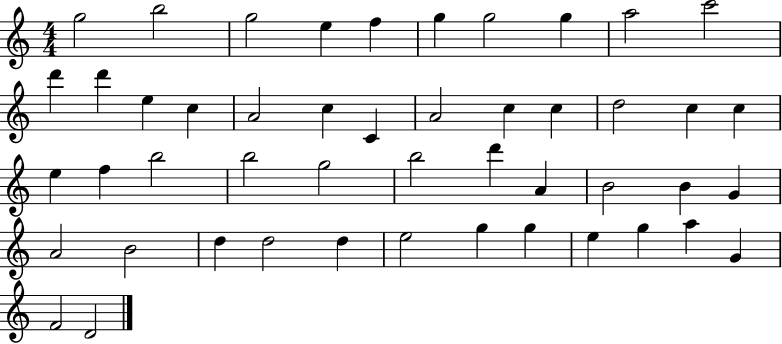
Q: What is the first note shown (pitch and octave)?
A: G5